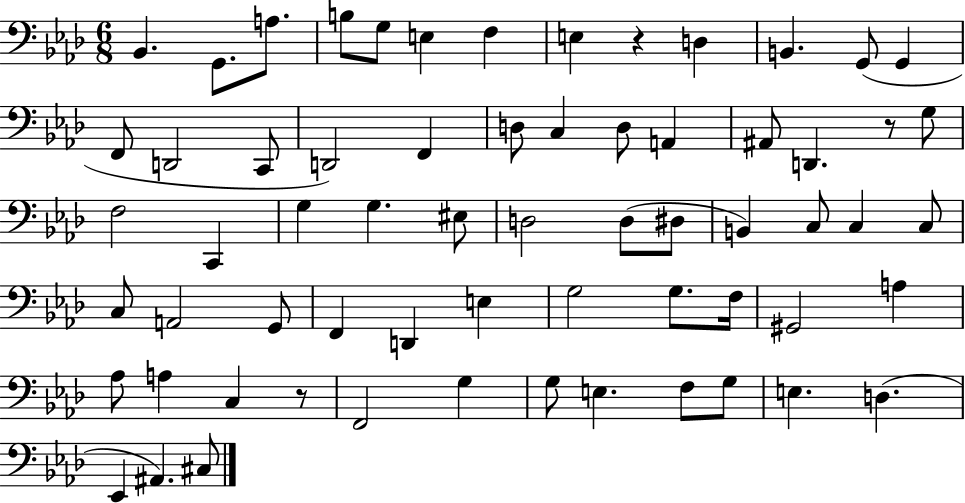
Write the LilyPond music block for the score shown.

{
  \clef bass
  \numericTimeSignature
  \time 6/8
  \key aes \major
  bes,4. g,8. a8. | b8 g8 e4 f4 | e4 r4 d4 | b,4. g,8( g,4 | \break f,8 d,2 c,8 | d,2) f,4 | d8 c4 d8 a,4 | ais,8 d,4. r8 g8 | \break f2 c,4 | g4 g4. eis8 | d2 d8( dis8 | b,4) c8 c4 c8 | \break c8 a,2 g,8 | f,4 d,4 e4 | g2 g8. f16 | gis,2 a4 | \break aes8 a4 c4 r8 | f,2 g4 | g8 e4. f8 g8 | e4. d4.( | \break ees,4 ais,4.) cis8 | \bar "|."
}